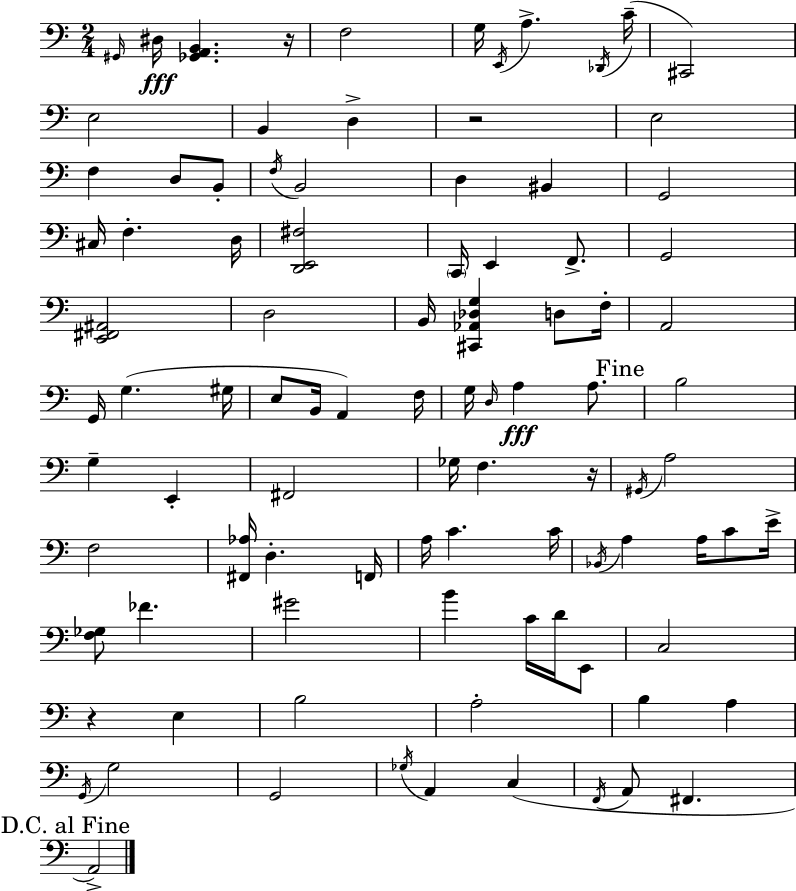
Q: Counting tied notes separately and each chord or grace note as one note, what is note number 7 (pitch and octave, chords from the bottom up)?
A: A3